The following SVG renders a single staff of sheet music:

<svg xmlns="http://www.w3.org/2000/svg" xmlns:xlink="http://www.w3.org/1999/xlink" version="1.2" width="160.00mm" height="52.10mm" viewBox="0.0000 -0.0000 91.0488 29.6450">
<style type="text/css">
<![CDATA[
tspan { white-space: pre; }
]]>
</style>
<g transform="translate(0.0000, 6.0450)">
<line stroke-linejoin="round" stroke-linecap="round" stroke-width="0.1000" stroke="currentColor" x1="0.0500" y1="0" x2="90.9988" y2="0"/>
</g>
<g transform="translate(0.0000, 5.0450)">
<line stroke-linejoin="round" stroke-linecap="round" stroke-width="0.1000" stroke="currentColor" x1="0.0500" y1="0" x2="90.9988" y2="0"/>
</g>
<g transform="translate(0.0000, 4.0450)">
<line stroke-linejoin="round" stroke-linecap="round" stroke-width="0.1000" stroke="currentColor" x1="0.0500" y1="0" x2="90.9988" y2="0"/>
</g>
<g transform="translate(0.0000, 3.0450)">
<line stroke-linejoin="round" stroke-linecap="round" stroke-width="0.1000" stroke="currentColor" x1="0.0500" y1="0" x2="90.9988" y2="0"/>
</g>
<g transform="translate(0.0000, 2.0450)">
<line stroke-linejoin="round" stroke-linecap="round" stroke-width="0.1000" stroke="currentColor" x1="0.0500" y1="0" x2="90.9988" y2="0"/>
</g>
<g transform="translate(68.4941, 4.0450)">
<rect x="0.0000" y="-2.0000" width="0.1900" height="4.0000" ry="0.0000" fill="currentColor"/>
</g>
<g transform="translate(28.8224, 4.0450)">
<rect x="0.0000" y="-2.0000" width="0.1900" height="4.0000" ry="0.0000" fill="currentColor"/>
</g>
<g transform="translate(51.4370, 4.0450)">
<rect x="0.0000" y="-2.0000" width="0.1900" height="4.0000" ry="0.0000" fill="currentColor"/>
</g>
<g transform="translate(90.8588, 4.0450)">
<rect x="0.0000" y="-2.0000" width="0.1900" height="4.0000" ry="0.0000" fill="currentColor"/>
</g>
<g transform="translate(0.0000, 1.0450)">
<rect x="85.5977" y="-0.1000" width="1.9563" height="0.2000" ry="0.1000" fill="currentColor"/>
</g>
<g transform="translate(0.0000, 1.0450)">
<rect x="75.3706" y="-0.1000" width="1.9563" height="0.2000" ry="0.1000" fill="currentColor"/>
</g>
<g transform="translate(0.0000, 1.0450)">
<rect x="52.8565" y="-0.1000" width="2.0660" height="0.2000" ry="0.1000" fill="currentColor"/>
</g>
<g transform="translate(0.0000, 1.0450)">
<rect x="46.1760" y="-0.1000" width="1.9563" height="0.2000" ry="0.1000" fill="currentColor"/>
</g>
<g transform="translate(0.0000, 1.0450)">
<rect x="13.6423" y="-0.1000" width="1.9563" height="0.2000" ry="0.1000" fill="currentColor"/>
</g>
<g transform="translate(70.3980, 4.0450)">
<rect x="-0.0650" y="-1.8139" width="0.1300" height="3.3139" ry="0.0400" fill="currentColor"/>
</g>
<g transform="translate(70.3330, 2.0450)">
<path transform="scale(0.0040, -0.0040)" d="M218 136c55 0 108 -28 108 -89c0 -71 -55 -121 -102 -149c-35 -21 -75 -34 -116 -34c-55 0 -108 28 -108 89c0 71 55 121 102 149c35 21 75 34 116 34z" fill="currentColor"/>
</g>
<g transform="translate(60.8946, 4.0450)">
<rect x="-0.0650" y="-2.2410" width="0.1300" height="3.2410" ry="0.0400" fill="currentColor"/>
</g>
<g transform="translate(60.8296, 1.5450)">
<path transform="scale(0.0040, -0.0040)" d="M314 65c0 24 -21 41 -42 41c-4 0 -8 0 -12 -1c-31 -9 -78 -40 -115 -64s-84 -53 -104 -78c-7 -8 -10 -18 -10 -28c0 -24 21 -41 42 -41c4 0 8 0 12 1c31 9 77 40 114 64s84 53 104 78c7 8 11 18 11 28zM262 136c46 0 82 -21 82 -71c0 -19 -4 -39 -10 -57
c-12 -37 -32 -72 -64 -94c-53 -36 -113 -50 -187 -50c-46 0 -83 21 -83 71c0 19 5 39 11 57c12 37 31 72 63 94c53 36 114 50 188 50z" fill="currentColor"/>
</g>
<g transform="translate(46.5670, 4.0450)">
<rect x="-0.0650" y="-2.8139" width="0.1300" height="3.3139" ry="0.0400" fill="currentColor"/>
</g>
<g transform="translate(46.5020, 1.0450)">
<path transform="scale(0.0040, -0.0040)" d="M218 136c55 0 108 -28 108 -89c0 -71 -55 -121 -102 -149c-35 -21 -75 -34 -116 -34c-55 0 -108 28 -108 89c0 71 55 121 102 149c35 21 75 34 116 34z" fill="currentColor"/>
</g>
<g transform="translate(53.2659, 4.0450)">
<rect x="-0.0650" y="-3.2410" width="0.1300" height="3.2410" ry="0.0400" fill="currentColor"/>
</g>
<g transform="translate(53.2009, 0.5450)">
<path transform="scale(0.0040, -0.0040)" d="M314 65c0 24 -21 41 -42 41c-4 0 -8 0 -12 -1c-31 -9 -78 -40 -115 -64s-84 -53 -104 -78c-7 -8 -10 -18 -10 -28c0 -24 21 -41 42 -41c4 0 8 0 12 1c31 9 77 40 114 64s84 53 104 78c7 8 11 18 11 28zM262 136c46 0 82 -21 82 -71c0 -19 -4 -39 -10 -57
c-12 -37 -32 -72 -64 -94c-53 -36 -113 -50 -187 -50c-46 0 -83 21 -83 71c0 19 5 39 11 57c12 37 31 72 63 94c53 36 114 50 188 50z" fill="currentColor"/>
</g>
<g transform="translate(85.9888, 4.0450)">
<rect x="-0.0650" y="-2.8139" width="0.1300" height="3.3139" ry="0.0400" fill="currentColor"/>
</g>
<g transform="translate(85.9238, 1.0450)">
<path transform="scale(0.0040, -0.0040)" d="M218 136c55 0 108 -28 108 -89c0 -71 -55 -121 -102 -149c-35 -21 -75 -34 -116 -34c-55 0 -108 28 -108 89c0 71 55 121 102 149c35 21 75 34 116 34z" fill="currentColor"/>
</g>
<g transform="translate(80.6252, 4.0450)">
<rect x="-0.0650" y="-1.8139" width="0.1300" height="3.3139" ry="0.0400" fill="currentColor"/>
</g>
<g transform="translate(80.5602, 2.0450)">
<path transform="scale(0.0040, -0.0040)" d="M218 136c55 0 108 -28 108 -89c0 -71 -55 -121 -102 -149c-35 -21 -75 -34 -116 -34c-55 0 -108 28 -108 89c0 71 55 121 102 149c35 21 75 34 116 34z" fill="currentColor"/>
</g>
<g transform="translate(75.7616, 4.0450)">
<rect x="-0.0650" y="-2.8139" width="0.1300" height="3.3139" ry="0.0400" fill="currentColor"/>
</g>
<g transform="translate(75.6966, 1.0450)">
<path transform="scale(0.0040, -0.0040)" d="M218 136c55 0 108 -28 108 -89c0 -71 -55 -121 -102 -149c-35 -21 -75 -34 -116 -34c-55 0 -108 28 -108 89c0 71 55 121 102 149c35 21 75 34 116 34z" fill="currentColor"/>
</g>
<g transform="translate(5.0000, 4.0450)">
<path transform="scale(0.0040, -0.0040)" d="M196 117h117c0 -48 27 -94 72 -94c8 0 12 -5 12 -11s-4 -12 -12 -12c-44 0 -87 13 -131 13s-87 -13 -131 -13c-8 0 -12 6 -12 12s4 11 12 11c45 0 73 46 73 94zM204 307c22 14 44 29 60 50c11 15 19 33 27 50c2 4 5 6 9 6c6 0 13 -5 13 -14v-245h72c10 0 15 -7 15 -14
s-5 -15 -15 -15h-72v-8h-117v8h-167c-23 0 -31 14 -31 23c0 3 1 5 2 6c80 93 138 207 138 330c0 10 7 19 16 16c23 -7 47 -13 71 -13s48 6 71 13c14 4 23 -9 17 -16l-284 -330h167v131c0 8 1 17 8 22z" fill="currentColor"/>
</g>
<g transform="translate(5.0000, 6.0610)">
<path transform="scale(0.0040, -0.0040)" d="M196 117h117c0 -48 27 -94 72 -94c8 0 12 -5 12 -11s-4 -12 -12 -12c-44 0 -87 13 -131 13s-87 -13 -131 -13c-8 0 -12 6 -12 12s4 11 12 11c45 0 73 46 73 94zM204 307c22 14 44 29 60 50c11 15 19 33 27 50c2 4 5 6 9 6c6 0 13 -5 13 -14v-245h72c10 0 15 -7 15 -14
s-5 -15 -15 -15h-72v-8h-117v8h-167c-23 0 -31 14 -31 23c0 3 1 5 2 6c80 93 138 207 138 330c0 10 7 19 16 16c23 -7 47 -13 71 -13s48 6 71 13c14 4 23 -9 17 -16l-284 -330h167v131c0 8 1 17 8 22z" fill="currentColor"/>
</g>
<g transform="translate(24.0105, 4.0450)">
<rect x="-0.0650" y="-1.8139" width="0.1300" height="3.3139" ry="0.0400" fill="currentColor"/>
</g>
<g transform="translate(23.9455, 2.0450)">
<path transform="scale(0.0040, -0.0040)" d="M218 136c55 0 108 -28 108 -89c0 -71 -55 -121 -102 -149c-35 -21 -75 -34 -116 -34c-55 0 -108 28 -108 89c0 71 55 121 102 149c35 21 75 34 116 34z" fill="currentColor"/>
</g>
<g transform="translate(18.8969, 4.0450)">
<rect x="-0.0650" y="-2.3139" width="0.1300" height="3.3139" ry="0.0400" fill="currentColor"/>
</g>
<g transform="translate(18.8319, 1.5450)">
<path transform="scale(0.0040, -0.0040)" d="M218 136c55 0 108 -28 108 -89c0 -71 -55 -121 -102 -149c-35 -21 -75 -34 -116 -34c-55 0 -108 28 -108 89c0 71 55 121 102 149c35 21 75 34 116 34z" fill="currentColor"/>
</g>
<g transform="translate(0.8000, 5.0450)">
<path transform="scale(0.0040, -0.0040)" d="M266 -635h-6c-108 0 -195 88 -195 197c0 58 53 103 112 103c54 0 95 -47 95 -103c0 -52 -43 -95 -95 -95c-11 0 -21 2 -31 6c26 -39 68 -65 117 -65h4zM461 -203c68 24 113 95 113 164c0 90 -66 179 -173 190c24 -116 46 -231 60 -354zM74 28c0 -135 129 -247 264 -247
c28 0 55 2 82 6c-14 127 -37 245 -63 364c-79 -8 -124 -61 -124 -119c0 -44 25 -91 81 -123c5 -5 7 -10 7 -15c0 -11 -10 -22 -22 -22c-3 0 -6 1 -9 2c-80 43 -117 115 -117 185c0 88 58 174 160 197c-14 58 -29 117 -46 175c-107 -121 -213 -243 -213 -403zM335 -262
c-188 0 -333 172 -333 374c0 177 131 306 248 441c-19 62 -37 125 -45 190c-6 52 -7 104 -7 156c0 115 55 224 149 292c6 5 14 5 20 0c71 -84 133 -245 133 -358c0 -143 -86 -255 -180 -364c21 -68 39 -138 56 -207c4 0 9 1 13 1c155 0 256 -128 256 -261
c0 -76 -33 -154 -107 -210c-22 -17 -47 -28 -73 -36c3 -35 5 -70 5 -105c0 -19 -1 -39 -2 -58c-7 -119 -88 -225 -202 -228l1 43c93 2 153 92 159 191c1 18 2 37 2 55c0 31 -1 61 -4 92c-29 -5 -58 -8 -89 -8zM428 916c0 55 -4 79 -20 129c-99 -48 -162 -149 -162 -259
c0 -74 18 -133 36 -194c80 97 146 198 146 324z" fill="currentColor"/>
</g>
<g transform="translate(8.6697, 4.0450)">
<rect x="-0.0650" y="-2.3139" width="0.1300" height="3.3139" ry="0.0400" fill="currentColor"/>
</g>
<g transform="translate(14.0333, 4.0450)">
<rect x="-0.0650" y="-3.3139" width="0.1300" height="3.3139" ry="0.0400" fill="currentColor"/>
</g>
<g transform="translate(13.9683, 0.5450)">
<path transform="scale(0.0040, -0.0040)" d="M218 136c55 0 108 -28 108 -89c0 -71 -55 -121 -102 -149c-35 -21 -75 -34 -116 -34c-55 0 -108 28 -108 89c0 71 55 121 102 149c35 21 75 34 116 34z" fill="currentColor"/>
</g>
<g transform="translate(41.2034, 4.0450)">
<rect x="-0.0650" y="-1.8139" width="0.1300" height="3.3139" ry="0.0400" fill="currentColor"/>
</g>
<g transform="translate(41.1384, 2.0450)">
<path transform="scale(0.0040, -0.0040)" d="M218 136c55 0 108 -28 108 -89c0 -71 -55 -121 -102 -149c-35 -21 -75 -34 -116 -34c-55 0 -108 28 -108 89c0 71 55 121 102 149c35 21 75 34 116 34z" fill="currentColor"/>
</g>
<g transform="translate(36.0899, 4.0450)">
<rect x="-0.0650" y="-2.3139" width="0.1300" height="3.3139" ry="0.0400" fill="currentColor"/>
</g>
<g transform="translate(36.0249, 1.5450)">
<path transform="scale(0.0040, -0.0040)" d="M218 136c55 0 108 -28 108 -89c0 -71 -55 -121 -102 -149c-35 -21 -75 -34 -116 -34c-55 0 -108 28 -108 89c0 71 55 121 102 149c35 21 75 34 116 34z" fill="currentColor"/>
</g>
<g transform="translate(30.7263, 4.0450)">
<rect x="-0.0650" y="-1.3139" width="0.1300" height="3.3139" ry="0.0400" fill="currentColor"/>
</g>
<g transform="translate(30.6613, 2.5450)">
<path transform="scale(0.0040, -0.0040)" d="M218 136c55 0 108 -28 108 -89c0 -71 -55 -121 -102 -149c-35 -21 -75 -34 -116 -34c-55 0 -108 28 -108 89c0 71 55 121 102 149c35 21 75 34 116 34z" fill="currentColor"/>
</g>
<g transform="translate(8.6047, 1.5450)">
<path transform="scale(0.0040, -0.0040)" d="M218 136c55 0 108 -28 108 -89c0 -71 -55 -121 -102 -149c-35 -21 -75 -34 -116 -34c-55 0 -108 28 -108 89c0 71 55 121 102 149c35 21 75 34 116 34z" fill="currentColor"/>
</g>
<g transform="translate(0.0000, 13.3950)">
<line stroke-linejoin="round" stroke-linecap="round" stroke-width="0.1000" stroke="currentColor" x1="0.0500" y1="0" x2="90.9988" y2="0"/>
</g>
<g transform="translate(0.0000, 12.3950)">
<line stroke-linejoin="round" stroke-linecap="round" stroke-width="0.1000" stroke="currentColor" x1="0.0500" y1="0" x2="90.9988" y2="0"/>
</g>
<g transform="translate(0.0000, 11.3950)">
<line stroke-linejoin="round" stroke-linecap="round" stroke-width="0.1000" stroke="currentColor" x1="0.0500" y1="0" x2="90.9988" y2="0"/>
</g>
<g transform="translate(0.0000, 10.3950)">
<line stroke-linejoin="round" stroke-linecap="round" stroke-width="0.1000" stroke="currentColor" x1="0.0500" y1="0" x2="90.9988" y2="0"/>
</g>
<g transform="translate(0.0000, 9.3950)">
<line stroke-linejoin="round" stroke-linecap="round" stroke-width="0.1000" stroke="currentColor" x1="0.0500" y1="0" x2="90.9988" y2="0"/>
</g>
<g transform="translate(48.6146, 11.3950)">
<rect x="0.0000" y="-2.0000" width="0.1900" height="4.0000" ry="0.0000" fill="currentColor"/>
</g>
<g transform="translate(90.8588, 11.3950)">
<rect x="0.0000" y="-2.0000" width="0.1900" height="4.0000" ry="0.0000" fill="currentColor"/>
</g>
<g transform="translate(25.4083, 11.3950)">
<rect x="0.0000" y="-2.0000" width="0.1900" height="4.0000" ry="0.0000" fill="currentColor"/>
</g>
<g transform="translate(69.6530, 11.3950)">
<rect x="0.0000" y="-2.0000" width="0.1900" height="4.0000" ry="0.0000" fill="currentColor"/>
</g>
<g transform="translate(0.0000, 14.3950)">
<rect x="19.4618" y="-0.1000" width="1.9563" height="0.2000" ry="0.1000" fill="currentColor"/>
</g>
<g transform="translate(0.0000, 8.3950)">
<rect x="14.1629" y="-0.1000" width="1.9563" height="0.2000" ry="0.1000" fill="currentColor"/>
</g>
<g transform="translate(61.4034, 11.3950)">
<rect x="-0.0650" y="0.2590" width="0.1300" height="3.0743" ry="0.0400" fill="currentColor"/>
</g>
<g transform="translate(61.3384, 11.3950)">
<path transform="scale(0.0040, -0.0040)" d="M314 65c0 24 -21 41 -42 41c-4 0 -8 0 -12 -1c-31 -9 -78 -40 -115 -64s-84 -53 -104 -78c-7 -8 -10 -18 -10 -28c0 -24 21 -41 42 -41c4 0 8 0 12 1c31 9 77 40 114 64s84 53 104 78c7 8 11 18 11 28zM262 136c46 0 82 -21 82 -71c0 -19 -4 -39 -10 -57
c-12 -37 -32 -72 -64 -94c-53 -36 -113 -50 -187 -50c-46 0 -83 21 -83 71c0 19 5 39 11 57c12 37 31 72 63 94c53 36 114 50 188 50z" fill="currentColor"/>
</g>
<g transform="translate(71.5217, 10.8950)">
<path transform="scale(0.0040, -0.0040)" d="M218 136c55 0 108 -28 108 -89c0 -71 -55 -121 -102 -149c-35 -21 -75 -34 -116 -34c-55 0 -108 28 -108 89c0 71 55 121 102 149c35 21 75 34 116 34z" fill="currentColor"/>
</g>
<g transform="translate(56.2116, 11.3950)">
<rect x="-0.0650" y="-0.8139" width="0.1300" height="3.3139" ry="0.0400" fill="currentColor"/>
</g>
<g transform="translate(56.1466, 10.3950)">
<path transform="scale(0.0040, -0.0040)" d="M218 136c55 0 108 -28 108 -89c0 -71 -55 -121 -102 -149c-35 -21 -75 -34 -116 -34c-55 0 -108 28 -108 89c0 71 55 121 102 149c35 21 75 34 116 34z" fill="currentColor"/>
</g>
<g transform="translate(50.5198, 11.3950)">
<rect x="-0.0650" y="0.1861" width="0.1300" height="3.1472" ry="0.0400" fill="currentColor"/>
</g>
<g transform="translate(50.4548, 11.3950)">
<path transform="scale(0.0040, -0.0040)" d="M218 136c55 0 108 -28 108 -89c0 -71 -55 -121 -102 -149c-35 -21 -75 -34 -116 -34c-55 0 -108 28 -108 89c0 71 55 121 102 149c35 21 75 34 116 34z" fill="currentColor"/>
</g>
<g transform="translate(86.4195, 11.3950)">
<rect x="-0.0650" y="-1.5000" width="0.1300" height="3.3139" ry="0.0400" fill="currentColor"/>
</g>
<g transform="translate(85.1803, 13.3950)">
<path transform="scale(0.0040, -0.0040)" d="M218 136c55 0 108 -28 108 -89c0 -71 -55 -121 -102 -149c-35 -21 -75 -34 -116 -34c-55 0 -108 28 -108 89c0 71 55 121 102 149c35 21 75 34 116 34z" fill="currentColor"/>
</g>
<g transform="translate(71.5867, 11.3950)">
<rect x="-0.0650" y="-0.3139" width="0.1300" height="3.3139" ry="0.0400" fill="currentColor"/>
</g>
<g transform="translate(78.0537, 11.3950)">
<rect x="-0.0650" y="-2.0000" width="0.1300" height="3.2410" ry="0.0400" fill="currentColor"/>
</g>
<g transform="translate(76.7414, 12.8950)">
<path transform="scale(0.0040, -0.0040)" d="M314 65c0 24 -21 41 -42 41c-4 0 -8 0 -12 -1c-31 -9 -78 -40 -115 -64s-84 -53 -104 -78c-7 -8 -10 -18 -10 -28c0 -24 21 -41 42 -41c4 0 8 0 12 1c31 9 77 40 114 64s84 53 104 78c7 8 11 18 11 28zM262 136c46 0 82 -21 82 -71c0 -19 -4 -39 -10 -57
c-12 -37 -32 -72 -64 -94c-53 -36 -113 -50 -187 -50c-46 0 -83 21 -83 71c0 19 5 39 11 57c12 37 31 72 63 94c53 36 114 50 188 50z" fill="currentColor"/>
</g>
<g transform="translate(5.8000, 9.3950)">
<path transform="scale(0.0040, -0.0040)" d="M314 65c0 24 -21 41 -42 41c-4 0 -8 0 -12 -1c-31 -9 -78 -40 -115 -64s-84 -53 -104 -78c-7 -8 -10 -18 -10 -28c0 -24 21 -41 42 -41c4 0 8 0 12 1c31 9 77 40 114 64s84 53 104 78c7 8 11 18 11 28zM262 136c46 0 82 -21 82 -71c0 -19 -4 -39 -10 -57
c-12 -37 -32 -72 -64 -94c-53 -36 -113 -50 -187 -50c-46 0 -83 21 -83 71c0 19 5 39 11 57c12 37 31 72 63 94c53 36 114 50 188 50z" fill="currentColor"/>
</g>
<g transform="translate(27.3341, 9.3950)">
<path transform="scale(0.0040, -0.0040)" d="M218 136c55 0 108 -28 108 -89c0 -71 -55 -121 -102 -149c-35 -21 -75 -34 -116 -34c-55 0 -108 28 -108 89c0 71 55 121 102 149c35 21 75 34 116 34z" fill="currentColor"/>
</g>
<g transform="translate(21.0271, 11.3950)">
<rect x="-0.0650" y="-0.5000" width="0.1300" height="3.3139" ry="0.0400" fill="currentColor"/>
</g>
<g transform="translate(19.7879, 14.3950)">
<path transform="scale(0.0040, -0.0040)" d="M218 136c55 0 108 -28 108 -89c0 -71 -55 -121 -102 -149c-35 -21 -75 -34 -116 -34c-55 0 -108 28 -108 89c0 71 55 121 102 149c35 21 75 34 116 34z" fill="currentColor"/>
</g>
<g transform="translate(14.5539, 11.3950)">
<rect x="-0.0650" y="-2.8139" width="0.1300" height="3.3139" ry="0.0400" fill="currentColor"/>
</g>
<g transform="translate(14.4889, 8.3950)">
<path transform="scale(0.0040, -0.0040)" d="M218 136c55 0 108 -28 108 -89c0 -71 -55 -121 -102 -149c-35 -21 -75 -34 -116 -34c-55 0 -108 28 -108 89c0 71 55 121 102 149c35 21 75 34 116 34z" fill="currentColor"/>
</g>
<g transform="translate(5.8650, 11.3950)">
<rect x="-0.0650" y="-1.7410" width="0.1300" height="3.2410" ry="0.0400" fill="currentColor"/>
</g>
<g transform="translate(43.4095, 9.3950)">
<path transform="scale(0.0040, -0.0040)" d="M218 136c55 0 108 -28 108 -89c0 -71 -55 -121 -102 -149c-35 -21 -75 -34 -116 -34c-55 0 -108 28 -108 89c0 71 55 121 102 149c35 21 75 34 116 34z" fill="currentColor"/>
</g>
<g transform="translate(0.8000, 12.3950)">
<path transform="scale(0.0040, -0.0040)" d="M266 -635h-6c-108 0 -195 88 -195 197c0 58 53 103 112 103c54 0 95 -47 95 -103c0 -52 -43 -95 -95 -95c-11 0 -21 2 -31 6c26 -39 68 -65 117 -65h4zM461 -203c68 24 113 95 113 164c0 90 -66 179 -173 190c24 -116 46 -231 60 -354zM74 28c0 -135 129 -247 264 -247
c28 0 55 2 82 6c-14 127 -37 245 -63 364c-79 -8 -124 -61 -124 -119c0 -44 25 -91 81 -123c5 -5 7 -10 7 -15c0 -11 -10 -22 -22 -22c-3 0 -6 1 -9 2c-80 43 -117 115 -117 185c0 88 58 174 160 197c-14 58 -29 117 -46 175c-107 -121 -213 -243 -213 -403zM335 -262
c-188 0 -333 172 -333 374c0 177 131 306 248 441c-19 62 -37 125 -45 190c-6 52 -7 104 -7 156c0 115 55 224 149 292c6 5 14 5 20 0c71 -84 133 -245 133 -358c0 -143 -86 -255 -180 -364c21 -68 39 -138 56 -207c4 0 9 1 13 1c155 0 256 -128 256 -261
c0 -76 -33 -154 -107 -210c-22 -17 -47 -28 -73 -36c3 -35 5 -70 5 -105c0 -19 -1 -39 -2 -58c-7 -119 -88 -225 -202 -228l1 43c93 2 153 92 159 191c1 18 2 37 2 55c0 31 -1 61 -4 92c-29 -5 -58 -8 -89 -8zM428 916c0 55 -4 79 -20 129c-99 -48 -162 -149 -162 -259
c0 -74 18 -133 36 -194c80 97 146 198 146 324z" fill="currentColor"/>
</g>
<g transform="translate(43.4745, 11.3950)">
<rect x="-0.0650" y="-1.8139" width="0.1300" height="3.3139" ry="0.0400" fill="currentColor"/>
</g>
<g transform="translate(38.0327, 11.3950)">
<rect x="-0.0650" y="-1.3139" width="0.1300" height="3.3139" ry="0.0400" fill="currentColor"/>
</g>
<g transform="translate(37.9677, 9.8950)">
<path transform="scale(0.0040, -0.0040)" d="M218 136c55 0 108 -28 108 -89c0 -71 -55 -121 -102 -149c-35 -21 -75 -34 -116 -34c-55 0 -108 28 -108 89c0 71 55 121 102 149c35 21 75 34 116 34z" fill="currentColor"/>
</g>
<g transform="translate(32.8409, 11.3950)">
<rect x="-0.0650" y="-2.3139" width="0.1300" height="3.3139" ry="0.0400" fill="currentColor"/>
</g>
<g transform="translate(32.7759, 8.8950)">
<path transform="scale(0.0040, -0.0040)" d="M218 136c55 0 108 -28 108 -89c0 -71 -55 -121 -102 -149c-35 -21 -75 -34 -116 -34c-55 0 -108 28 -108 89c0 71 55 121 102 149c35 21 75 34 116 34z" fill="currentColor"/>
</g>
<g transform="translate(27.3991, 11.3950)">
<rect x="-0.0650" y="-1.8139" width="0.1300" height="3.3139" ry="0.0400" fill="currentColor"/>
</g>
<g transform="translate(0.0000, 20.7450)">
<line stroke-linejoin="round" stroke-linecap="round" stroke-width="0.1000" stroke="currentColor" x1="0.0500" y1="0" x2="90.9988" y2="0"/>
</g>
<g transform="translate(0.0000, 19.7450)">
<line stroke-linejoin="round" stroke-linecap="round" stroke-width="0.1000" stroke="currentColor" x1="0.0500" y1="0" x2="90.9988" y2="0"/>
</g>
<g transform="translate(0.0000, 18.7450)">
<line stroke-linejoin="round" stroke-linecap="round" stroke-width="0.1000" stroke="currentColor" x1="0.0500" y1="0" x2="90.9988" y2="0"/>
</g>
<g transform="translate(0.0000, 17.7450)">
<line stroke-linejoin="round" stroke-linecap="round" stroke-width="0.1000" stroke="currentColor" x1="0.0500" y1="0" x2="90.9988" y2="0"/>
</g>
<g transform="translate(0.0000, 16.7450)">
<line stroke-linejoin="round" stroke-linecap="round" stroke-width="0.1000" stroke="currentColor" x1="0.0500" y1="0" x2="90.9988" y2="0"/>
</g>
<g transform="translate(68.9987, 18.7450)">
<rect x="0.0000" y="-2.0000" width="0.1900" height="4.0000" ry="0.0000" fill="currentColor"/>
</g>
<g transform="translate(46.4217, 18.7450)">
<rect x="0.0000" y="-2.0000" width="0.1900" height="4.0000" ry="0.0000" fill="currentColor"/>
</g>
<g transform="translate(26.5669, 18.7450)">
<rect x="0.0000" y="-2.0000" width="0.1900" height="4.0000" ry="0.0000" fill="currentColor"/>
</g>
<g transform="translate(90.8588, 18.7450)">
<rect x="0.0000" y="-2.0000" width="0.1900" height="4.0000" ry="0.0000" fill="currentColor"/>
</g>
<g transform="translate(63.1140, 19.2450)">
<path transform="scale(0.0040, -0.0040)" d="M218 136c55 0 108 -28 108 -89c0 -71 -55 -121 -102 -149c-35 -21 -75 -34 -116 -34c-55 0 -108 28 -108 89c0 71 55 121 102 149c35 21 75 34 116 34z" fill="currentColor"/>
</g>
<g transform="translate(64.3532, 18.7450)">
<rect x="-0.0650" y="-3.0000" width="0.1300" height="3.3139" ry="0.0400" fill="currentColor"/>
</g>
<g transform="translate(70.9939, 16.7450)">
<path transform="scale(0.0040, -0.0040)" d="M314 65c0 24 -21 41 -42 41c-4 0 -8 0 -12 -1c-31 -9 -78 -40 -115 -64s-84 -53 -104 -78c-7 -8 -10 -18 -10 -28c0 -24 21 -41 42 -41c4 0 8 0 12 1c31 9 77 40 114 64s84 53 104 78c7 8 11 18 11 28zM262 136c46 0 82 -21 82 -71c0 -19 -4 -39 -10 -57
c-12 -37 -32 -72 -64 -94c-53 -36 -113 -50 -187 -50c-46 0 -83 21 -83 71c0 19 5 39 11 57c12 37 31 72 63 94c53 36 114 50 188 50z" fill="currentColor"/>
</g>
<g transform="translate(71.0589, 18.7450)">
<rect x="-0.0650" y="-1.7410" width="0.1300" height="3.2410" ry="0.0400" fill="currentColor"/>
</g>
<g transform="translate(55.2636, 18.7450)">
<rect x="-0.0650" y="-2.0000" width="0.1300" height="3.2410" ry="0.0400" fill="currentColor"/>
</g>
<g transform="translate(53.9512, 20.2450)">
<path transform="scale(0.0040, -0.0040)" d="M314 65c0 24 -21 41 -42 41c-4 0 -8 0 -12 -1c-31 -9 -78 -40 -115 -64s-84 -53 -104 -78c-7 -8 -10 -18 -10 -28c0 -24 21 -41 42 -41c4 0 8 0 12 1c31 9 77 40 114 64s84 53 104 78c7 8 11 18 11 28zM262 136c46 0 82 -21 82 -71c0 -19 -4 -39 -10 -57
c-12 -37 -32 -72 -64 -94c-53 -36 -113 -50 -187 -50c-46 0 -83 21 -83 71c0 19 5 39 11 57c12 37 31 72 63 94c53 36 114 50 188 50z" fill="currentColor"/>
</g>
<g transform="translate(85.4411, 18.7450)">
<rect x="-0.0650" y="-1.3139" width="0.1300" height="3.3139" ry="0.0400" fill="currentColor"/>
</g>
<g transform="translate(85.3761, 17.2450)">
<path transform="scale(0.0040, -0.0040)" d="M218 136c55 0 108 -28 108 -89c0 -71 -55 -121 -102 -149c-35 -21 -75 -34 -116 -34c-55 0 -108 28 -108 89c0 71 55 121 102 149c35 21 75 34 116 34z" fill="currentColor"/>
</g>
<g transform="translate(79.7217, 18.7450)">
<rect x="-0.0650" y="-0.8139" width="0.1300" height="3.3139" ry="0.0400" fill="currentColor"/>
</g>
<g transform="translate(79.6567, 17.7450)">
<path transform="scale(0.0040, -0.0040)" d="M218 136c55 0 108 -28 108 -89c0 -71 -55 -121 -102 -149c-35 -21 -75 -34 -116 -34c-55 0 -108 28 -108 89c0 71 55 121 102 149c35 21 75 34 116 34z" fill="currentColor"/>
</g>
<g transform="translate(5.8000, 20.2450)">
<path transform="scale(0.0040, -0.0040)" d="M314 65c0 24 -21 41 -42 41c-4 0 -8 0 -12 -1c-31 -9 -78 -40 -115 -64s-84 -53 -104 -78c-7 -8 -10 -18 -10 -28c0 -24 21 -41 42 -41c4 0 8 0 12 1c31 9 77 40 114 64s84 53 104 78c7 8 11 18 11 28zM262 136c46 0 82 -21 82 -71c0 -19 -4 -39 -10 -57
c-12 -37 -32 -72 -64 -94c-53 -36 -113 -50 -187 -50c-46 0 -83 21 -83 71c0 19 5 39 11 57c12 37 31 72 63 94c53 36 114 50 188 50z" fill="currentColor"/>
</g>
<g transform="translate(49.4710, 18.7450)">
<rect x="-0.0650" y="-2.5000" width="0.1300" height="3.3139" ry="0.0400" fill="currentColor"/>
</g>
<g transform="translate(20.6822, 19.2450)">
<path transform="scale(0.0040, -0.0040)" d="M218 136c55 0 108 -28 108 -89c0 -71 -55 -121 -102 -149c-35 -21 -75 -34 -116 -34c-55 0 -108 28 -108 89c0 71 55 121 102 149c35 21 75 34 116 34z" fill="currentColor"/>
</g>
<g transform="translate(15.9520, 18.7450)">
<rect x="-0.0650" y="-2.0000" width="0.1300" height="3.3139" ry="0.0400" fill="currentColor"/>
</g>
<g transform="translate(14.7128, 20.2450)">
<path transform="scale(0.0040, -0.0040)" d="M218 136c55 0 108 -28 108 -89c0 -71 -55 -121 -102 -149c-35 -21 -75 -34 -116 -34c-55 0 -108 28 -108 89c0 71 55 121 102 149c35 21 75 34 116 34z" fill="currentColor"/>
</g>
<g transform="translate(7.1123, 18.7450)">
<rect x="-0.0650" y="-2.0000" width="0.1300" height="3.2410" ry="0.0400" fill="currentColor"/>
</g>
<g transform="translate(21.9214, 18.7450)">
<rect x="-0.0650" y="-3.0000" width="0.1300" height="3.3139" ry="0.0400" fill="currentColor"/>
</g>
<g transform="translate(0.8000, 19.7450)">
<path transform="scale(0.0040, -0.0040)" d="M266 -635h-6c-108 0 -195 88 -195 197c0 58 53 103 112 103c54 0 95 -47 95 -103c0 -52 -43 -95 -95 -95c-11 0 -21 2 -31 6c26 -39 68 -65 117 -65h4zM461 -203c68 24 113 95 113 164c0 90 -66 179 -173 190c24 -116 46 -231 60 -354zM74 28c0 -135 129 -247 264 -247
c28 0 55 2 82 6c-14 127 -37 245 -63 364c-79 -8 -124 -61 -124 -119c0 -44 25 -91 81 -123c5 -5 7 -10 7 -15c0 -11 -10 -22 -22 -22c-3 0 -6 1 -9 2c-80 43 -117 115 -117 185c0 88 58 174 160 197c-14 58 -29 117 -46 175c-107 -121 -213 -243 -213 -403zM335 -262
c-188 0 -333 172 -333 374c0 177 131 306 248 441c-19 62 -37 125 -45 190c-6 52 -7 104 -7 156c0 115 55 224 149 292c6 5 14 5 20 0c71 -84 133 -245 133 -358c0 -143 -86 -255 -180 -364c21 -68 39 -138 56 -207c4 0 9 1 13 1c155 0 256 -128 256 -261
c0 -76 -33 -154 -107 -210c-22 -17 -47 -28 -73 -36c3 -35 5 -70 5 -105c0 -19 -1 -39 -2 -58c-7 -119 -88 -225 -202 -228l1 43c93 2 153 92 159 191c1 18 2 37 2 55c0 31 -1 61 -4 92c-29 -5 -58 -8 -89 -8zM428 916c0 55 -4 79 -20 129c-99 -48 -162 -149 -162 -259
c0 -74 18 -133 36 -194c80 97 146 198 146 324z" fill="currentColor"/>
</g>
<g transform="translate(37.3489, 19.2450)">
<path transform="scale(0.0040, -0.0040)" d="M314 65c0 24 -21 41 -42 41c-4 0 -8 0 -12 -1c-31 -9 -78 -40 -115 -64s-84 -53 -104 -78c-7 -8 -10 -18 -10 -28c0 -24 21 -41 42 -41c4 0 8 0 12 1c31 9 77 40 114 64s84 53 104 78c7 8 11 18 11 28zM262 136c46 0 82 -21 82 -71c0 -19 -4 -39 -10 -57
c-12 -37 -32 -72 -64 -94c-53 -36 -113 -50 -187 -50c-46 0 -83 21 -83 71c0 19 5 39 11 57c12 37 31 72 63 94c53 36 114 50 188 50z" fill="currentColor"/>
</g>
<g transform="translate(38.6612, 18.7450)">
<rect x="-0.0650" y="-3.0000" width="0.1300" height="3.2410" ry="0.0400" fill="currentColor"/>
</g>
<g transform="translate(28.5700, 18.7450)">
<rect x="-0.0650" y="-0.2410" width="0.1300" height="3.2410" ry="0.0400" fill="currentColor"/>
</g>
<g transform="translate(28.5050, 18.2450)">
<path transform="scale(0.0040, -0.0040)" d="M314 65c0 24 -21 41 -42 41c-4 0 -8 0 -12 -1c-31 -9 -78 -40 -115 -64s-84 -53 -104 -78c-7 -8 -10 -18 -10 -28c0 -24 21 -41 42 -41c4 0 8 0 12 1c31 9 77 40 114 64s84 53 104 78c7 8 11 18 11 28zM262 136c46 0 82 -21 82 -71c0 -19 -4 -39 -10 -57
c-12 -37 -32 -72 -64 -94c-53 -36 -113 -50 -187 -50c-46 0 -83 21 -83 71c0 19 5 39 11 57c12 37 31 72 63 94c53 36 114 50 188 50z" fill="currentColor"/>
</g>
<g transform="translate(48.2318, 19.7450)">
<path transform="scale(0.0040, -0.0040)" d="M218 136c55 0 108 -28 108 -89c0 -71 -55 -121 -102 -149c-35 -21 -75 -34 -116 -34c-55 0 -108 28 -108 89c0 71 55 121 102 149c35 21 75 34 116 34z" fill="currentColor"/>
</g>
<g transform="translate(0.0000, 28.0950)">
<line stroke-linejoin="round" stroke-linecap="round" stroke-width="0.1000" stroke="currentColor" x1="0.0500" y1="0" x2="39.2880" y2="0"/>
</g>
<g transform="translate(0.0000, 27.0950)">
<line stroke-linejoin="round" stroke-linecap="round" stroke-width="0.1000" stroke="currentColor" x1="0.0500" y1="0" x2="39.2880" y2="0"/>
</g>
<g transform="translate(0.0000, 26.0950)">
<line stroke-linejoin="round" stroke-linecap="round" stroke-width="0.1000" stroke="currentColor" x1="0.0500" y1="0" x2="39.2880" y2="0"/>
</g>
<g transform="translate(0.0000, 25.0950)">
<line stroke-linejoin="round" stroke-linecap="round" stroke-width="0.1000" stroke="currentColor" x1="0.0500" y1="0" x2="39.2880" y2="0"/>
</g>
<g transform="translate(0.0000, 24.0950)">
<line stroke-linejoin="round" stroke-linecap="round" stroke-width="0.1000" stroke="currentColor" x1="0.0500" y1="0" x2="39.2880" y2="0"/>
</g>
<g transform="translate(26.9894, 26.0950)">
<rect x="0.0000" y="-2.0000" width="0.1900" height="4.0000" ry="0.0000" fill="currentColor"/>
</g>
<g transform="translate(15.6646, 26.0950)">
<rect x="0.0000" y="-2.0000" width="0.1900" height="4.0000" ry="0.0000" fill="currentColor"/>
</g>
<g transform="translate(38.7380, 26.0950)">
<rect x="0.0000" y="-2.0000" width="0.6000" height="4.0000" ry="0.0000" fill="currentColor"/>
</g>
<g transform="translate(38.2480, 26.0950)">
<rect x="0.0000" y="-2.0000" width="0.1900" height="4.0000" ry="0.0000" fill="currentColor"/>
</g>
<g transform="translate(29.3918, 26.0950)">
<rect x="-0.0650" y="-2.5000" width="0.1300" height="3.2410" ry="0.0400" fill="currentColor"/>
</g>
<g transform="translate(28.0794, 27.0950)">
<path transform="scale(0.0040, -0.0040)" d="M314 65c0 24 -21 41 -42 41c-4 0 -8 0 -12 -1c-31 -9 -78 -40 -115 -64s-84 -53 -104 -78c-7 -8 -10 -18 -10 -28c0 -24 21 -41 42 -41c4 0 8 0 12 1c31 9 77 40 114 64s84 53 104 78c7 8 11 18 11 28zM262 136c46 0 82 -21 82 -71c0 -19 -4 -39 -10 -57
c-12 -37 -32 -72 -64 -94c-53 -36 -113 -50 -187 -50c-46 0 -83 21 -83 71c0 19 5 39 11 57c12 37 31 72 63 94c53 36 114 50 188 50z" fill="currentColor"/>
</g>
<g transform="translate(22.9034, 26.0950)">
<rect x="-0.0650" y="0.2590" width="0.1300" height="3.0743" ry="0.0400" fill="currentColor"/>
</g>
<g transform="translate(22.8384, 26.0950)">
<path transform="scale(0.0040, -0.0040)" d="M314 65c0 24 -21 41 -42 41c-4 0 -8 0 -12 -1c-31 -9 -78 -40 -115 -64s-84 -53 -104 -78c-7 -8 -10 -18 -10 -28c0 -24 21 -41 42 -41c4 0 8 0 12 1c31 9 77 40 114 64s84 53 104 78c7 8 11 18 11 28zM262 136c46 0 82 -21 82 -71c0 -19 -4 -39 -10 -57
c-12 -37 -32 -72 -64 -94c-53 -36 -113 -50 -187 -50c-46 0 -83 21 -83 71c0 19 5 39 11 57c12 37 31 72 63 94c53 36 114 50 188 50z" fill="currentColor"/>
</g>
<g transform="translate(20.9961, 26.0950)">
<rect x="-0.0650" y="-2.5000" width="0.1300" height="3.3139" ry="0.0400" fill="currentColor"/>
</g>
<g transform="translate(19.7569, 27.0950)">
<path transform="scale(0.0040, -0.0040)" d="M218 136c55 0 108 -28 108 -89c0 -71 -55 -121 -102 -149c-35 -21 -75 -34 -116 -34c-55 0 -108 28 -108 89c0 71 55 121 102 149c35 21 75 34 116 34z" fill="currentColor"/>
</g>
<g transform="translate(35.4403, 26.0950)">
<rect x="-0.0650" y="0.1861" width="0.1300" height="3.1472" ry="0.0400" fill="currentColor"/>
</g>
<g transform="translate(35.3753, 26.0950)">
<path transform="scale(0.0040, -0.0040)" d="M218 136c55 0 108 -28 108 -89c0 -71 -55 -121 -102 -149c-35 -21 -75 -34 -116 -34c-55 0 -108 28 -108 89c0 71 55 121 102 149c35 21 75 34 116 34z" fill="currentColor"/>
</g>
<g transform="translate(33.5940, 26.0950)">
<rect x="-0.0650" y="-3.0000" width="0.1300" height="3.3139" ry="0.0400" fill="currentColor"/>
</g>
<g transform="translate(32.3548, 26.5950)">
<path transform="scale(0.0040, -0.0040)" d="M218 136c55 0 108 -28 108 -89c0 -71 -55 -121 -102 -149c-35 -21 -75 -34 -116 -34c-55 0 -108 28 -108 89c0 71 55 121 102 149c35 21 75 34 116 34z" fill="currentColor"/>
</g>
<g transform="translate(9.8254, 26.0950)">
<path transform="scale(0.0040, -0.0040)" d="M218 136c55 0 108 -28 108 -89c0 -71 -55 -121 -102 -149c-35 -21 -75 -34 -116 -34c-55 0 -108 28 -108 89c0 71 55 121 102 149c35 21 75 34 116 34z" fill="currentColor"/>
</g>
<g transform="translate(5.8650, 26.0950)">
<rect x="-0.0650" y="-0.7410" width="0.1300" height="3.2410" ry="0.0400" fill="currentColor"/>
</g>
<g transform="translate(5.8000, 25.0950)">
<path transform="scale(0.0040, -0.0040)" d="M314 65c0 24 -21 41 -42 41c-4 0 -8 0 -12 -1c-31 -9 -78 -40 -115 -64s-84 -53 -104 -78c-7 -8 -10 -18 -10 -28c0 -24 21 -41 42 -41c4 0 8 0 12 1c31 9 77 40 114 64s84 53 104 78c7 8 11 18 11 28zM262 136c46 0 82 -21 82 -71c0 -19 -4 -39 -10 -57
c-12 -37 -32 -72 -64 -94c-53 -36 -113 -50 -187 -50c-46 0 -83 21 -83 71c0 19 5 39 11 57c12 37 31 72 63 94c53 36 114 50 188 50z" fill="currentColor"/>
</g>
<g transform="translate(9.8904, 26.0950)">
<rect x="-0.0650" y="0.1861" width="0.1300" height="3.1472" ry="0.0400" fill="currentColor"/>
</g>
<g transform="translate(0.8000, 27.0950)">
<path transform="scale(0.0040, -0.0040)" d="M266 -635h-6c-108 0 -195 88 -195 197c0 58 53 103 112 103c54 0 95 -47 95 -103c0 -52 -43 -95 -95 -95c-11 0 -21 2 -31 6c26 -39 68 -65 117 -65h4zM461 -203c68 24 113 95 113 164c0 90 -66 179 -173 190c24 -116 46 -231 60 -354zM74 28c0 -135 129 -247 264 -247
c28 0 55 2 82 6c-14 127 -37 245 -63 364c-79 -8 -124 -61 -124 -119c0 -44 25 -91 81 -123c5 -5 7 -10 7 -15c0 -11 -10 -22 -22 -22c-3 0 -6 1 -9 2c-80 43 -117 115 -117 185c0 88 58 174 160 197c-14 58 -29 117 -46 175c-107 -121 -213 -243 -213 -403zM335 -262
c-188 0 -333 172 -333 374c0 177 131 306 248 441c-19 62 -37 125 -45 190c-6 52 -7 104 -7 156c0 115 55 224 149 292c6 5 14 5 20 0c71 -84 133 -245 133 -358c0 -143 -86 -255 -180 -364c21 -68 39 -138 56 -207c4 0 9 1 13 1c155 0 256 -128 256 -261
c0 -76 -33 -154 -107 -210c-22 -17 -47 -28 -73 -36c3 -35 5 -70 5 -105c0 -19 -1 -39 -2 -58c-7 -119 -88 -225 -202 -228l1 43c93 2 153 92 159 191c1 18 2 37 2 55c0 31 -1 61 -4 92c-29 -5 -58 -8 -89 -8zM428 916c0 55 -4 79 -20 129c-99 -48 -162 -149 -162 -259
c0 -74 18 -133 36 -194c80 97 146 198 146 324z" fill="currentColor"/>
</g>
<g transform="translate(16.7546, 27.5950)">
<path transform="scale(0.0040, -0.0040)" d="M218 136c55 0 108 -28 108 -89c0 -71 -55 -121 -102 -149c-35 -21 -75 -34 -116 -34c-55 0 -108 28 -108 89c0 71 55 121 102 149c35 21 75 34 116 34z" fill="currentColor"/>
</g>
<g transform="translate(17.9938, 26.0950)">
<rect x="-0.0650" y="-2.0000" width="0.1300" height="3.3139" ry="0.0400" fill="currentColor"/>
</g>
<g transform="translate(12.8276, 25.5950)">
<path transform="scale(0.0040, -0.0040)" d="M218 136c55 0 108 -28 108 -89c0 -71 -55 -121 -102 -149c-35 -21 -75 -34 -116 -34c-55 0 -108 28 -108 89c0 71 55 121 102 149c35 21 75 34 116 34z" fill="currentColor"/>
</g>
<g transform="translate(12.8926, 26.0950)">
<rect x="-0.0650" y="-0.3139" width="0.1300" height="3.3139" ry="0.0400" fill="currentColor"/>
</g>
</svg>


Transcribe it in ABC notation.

X:1
T:
M:4/4
L:1/8
K:C
g2 b2 g2 f2 | e2 g2 f2 a2 | b4 g4 | f2 a2 f2 a2 |
f4 a2 C2 | f2 g2 e2 f2 | B2 d2 B4 | c2 F4 E2 |
F4 F2 A2 | c4 A4 | G2 F4 A2 | f4 d2 e2 |
d4 B2 c2 | F2 G2 B4 | G4 A2 B2 |]